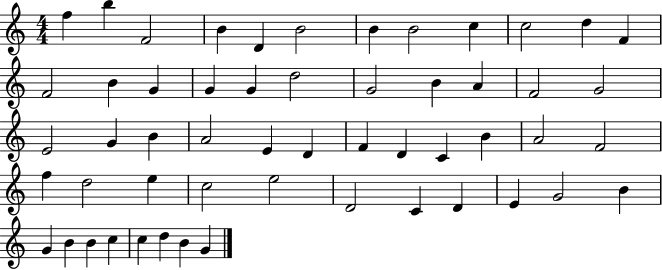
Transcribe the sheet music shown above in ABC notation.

X:1
T:
M:4/4
L:1/8
K:C
f2 b2 F4 | B2 D2 B4 | B2 B4 c2 | c4 d2 F2 |
F4 B2 G2 | G2 G2 d4 | G4 B2 A2 | F4 G4 |
E4 G2 B2 | A4 E2 D2 | F2 D2 C2 B2 | A4 F4 |
f2 d4 e2 | c4 e4 | D4 C2 D2 | E2 G4 B2 |
G2 B2 B2 c2 | c2 d2 B2 G2 |]